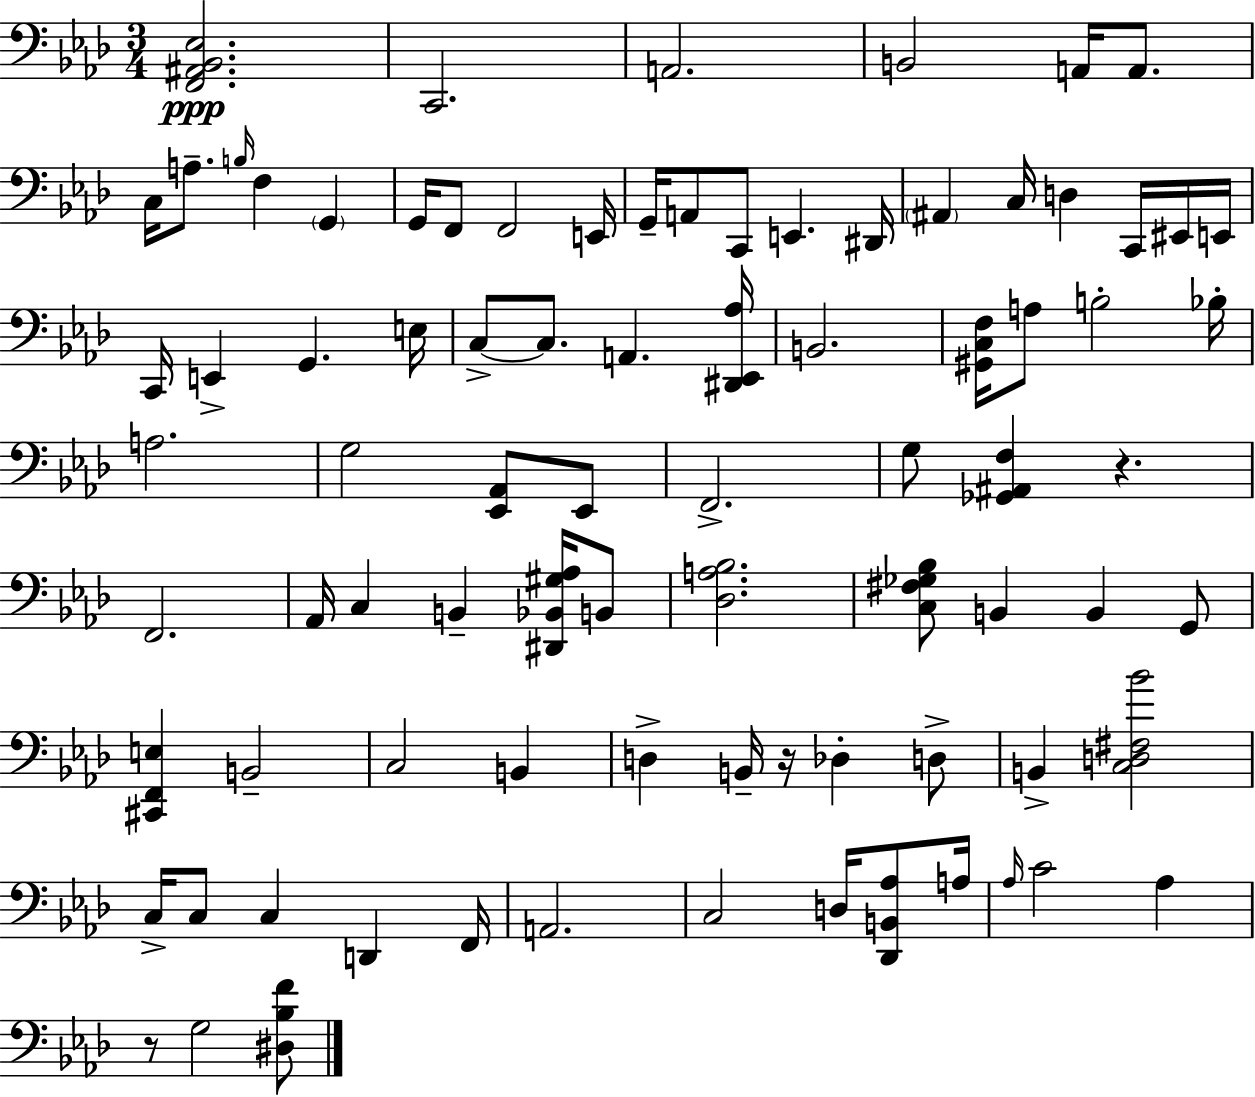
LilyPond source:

{
  \clef bass
  \numericTimeSignature
  \time 3/4
  \key aes \major
  <f, ais, bes, ees>2.\ppp | c,2. | a,2. | b,2 a,16 a,8. | \break c16 a8.-- \grace { b16 } f4 \parenthesize g,4 | g,16 f,8 f,2 e,16 | g,16-- a,8 c,8 e,4. dis,16 | \parenthesize ais,4 c16 d4 c,16 eis,16 e,16 | \break c,16 e,4-> g,4. e16 | c8->~ c8. a,4. <dis, ees, aes>16 | b,2. | <gis, c f>16 a8 b2-. bes16-. | \break a2. | g2 <ees, aes,>8 ees,8 | f,2.-> | g8 <ges, ais, f>4 r4. | \break f,2. | aes,16 c4 b,4-- <dis, bes, gis aes>16 b,8 | <des a bes>2. | <c fis ges bes>8 b,4 b,4 g,8 | \break <cis, f, e>4 b,2-- | c2 b,4 | d4-> b,16-- r16 des4-. d8-> | b,4-> <c d fis bes'>2 | \break c16-> c8 c4 d,4 f,16 | a,2. | c2 d16 <des, b, aes>8 a16 | \grace { aes16 } c'2 aes4 | \break r8 g2 <dis bes f'>8 | \bar "|."
}